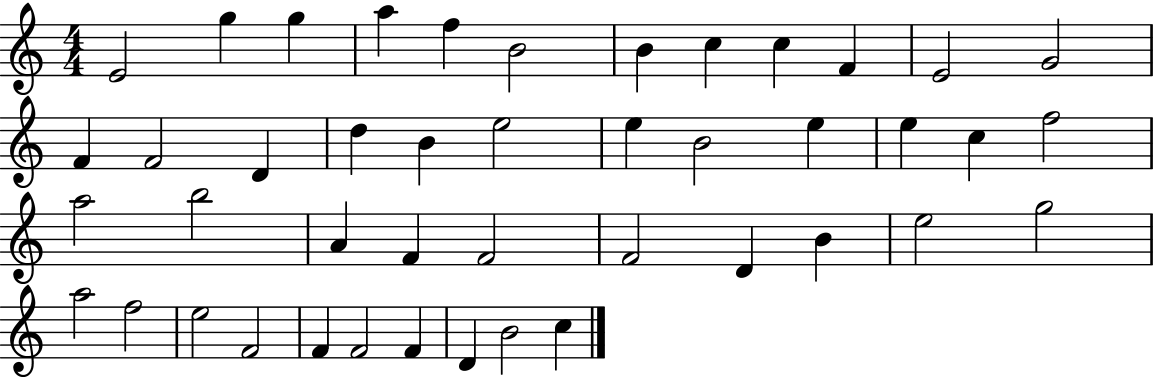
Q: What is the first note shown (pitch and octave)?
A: E4